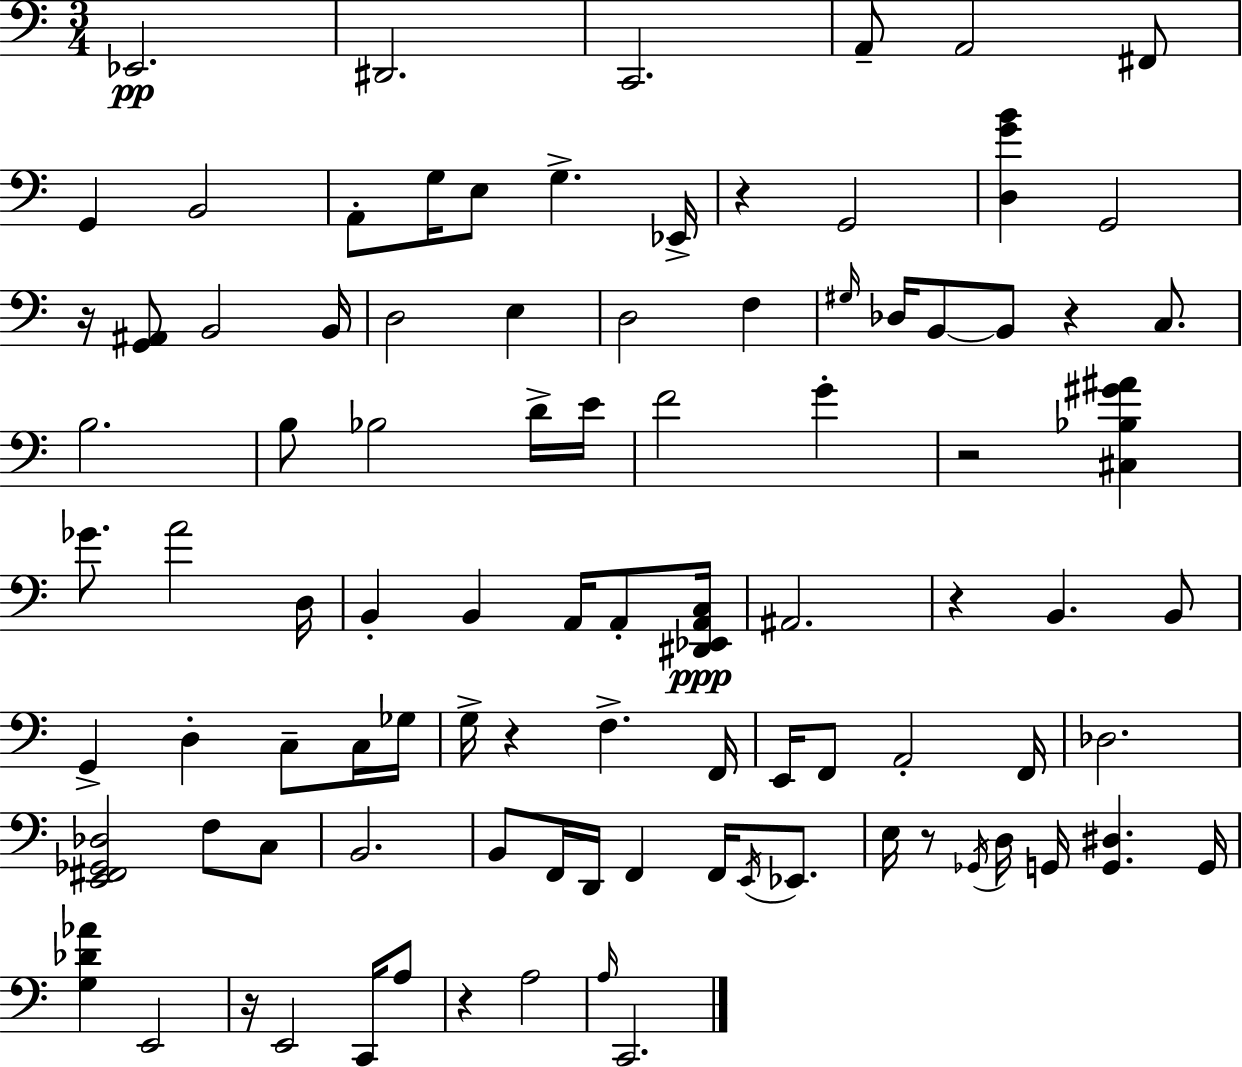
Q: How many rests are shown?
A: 9